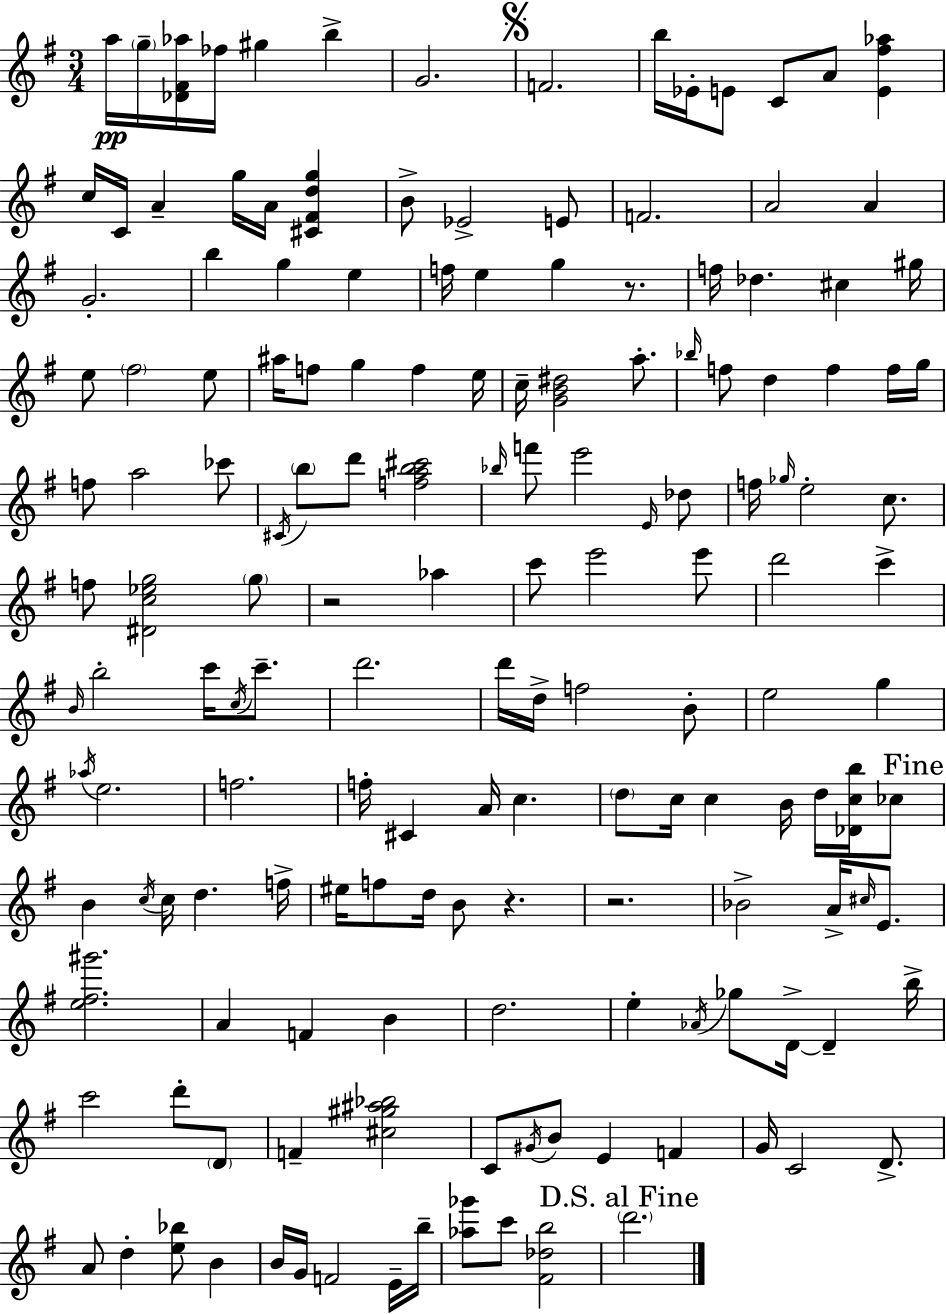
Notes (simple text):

A5/s G5/s [Db4,F#4,Ab5]/s Fb5/s G#5/q B5/q G4/h. F4/h. B5/s Eb4/s E4/e C4/e A4/e [E4,F#5,Ab5]/q C5/s C4/s A4/q G5/s A4/s [C#4,F#4,D5,G5]/q B4/e Eb4/h E4/e F4/h. A4/h A4/q G4/h. B5/q G5/q E5/q F5/s E5/q G5/q R/e. F5/s Db5/q. C#5/q G#5/s E5/e F#5/h E5/e A#5/s F5/e G5/q F5/q E5/s C5/s [G4,B4,D#5]/h A5/e. {Bb5/s} F5/e D5/q F5/q F5/s G5/s F5/e A5/h Cb6/e {C#4/s} B5/e D6/e [F5,A5,B5,C#6]/h {Bb5/s} F6/e E6/h {E4/s} Db5/e F5/s {Gb5/s} E5/h C5/e. F5/e [D#4,C5,Eb5,G5]/h G5/e R/h Ab5/q C6/e E6/h E6/e D6/h C6/q {B4/s} B5/h C6/s {C5/s} C6/e. D6/h. D6/s D5/s F5/h B4/e E5/h G5/q {Ab5/s} E5/h. F5/h. F5/s C#4/q A4/s C5/q. D5/e C5/s C5/q B4/s D5/s [Db4,C5,B5]/s Cb5/e B4/q {C5/s} C5/s D5/q. F5/s E#5/s F5/e D5/s B4/e R/q. R/h. Bb4/h A4/s {C#5/s} E4/e. [E5,F#5,G#6]/h. A4/q F4/q B4/q D5/h. E5/q {Ab4/s} Gb5/e D4/s D4/q B5/s C6/h D6/e D4/e F4/q [C#5,G#5,A#5,Bb5]/h C4/e {G#4/s} B4/e E4/q F4/q G4/s C4/h D4/e. A4/e D5/q [E5,Bb5]/e B4/q B4/s G4/s F4/h E4/s B5/s [Ab5,Gb6]/e C6/e [F#4,Db5,B5]/h D6/h.